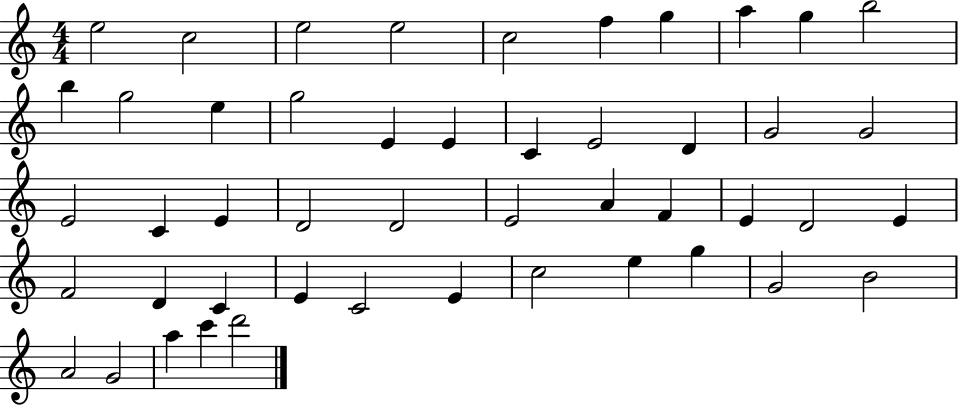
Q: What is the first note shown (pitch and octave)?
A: E5